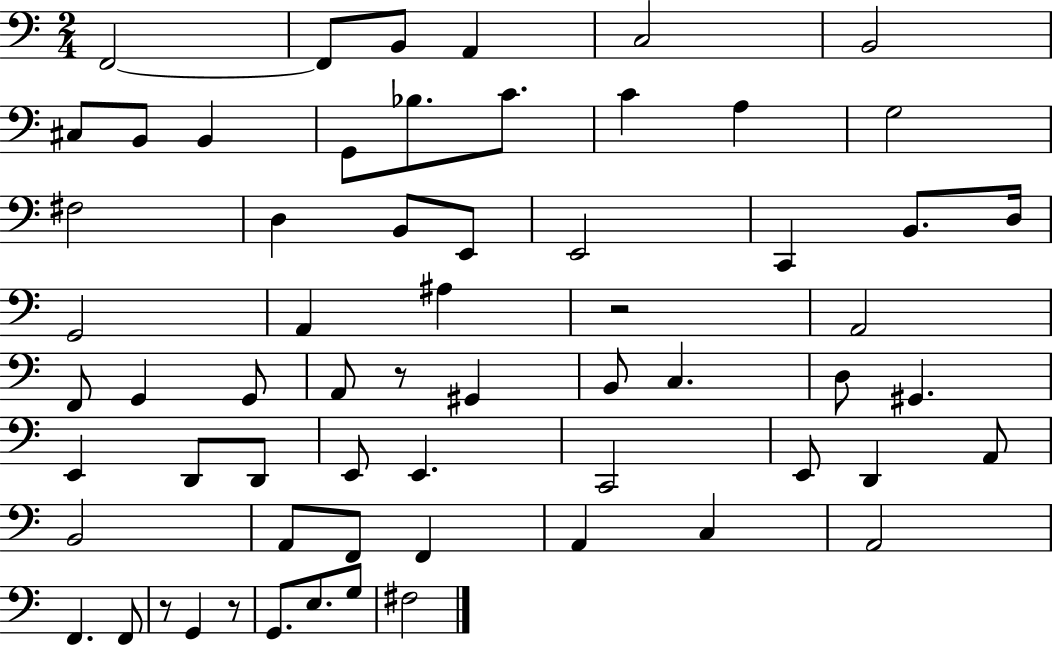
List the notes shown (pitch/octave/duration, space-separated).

F2/h F2/e B2/e A2/q C3/h B2/h C#3/e B2/e B2/q G2/e Bb3/e. C4/e. C4/q A3/q G3/h F#3/h D3/q B2/e E2/e E2/h C2/q B2/e. D3/s G2/h A2/q A#3/q R/h A2/h F2/e G2/q G2/e A2/e R/e G#2/q B2/e C3/q. D3/e G#2/q. E2/q D2/e D2/e E2/e E2/q. C2/h E2/e D2/q A2/e B2/h A2/e F2/e F2/q A2/q C3/q A2/h F2/q. F2/e R/e G2/q R/e G2/e. E3/e. G3/e F#3/h